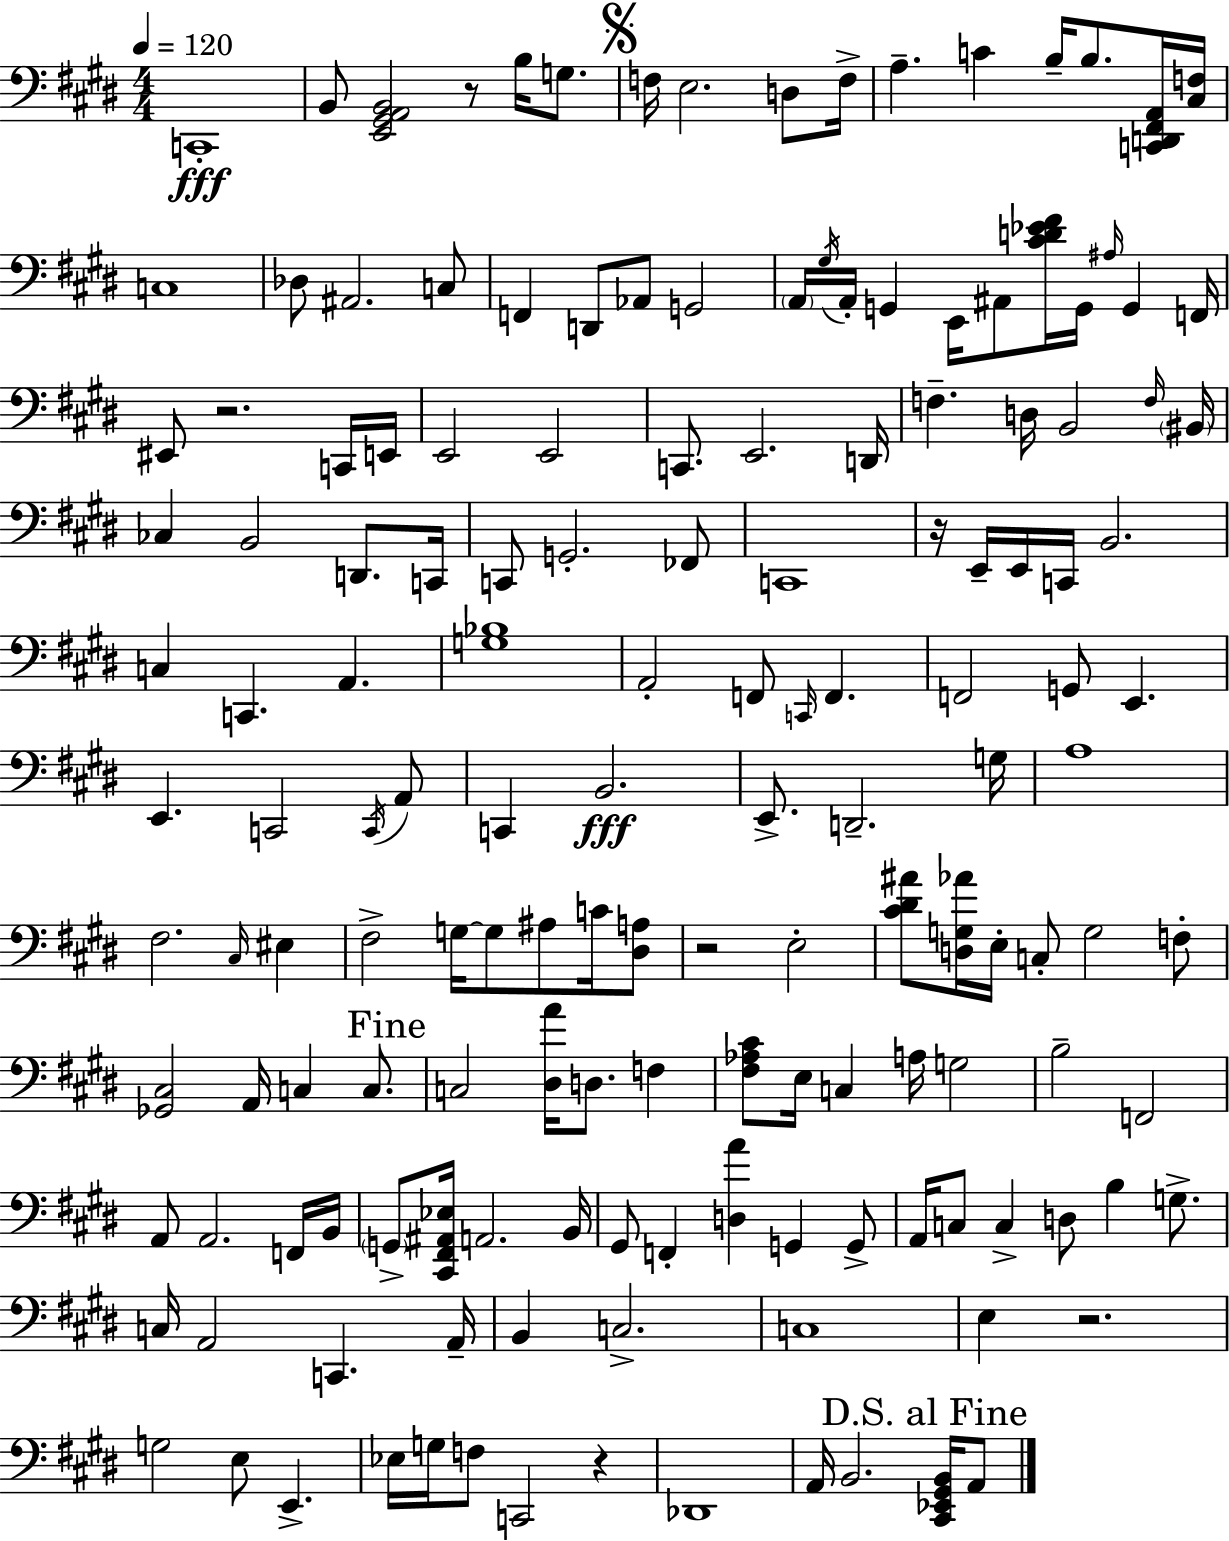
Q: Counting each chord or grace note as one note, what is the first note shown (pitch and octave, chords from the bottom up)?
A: C2